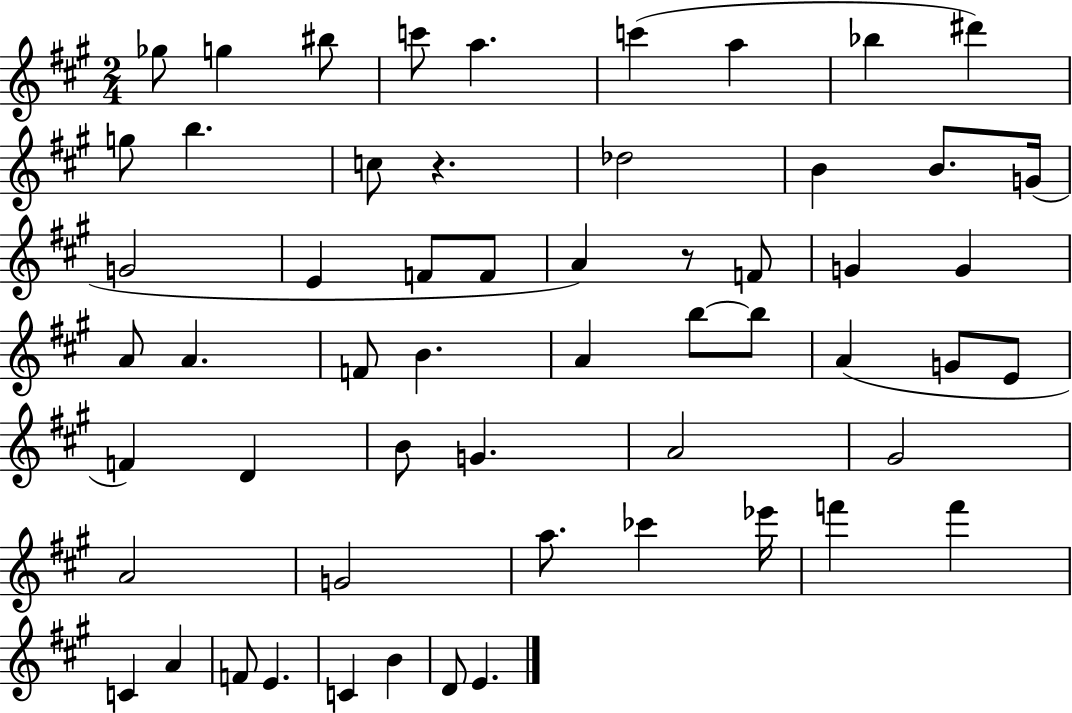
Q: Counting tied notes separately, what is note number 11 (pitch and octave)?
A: B5